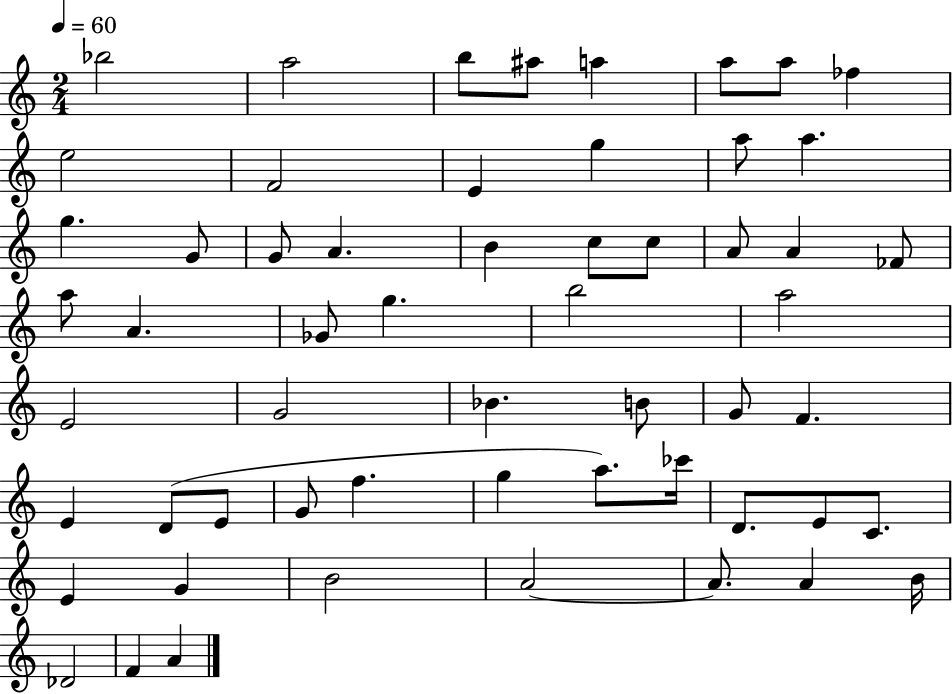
{
  \clef treble
  \numericTimeSignature
  \time 2/4
  \key c \major
  \tempo 4 = 60
  bes''2 | a''2 | b''8 ais''8 a''4 | a''8 a''8 fes''4 | \break e''2 | f'2 | e'4 g''4 | a''8 a''4. | \break g''4. g'8 | g'8 a'4. | b'4 c''8 c''8 | a'8 a'4 fes'8 | \break a''8 a'4. | ges'8 g''4. | b''2 | a''2 | \break e'2 | g'2 | bes'4. b'8 | g'8 f'4. | \break e'4 d'8( e'8 | g'8 f''4. | g''4 a''8.) ces'''16 | d'8. e'8 c'8. | \break e'4 g'4 | b'2 | a'2~ | a'8. a'4 b'16 | \break des'2 | f'4 a'4 | \bar "|."
}